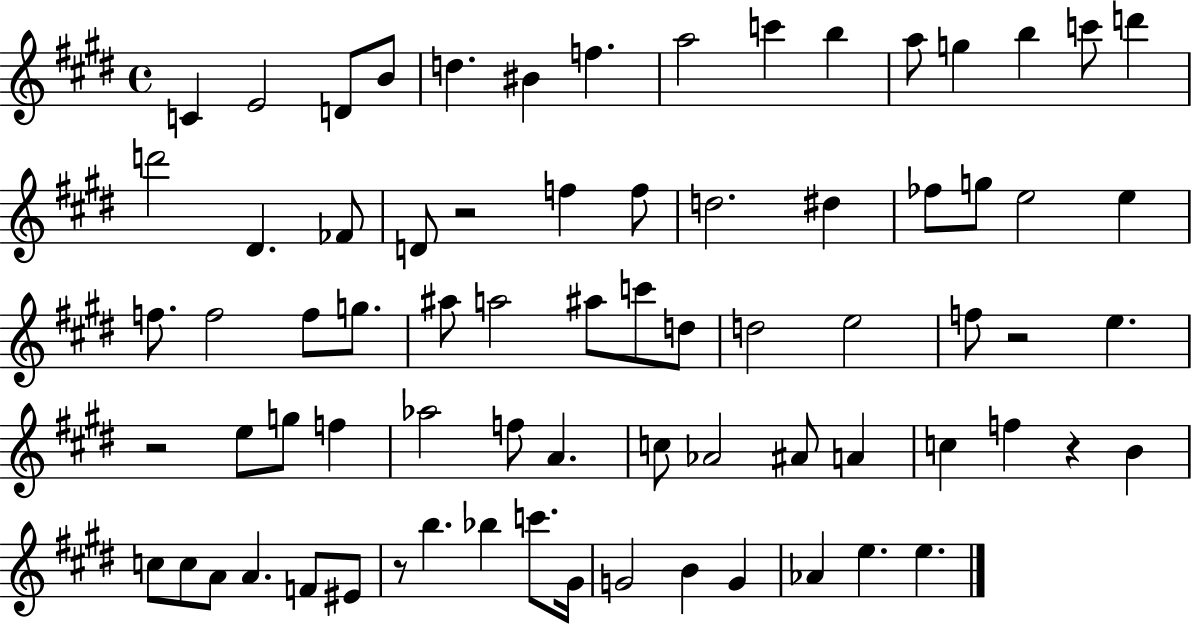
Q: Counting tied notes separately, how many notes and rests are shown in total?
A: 74